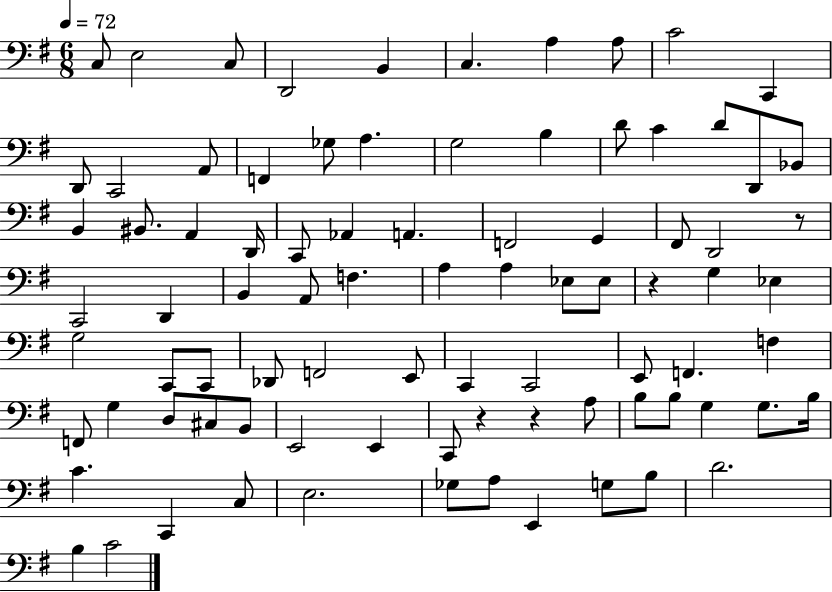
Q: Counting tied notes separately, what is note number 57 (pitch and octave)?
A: F2